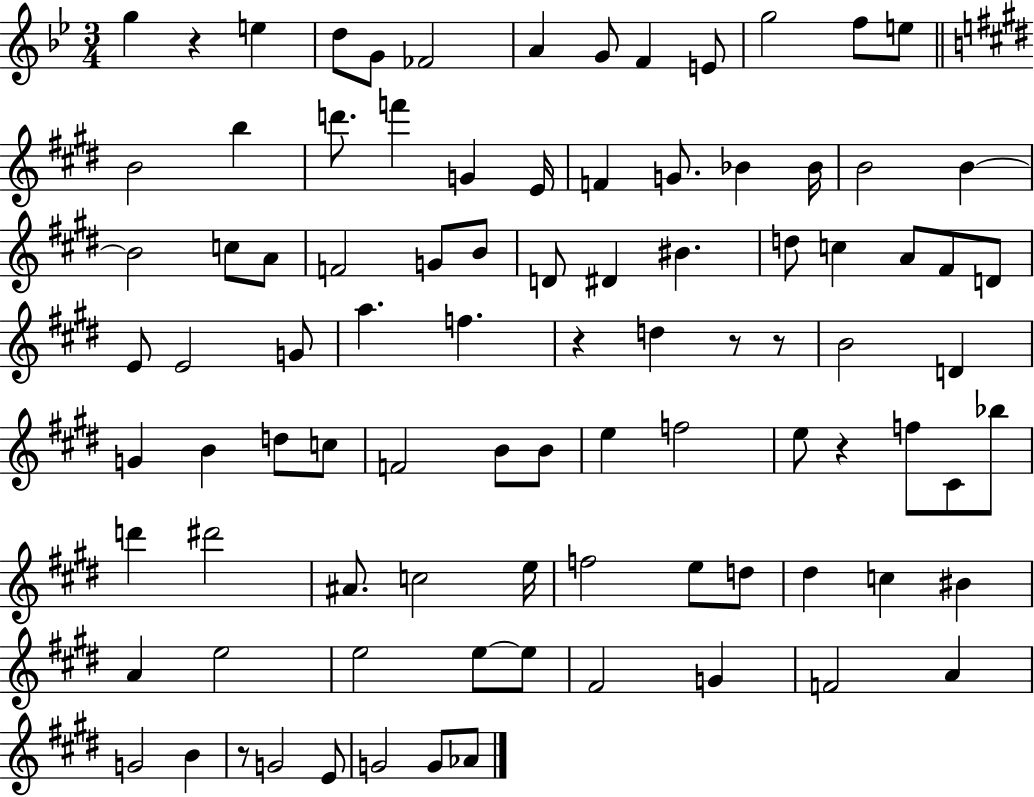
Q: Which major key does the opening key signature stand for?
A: Bb major